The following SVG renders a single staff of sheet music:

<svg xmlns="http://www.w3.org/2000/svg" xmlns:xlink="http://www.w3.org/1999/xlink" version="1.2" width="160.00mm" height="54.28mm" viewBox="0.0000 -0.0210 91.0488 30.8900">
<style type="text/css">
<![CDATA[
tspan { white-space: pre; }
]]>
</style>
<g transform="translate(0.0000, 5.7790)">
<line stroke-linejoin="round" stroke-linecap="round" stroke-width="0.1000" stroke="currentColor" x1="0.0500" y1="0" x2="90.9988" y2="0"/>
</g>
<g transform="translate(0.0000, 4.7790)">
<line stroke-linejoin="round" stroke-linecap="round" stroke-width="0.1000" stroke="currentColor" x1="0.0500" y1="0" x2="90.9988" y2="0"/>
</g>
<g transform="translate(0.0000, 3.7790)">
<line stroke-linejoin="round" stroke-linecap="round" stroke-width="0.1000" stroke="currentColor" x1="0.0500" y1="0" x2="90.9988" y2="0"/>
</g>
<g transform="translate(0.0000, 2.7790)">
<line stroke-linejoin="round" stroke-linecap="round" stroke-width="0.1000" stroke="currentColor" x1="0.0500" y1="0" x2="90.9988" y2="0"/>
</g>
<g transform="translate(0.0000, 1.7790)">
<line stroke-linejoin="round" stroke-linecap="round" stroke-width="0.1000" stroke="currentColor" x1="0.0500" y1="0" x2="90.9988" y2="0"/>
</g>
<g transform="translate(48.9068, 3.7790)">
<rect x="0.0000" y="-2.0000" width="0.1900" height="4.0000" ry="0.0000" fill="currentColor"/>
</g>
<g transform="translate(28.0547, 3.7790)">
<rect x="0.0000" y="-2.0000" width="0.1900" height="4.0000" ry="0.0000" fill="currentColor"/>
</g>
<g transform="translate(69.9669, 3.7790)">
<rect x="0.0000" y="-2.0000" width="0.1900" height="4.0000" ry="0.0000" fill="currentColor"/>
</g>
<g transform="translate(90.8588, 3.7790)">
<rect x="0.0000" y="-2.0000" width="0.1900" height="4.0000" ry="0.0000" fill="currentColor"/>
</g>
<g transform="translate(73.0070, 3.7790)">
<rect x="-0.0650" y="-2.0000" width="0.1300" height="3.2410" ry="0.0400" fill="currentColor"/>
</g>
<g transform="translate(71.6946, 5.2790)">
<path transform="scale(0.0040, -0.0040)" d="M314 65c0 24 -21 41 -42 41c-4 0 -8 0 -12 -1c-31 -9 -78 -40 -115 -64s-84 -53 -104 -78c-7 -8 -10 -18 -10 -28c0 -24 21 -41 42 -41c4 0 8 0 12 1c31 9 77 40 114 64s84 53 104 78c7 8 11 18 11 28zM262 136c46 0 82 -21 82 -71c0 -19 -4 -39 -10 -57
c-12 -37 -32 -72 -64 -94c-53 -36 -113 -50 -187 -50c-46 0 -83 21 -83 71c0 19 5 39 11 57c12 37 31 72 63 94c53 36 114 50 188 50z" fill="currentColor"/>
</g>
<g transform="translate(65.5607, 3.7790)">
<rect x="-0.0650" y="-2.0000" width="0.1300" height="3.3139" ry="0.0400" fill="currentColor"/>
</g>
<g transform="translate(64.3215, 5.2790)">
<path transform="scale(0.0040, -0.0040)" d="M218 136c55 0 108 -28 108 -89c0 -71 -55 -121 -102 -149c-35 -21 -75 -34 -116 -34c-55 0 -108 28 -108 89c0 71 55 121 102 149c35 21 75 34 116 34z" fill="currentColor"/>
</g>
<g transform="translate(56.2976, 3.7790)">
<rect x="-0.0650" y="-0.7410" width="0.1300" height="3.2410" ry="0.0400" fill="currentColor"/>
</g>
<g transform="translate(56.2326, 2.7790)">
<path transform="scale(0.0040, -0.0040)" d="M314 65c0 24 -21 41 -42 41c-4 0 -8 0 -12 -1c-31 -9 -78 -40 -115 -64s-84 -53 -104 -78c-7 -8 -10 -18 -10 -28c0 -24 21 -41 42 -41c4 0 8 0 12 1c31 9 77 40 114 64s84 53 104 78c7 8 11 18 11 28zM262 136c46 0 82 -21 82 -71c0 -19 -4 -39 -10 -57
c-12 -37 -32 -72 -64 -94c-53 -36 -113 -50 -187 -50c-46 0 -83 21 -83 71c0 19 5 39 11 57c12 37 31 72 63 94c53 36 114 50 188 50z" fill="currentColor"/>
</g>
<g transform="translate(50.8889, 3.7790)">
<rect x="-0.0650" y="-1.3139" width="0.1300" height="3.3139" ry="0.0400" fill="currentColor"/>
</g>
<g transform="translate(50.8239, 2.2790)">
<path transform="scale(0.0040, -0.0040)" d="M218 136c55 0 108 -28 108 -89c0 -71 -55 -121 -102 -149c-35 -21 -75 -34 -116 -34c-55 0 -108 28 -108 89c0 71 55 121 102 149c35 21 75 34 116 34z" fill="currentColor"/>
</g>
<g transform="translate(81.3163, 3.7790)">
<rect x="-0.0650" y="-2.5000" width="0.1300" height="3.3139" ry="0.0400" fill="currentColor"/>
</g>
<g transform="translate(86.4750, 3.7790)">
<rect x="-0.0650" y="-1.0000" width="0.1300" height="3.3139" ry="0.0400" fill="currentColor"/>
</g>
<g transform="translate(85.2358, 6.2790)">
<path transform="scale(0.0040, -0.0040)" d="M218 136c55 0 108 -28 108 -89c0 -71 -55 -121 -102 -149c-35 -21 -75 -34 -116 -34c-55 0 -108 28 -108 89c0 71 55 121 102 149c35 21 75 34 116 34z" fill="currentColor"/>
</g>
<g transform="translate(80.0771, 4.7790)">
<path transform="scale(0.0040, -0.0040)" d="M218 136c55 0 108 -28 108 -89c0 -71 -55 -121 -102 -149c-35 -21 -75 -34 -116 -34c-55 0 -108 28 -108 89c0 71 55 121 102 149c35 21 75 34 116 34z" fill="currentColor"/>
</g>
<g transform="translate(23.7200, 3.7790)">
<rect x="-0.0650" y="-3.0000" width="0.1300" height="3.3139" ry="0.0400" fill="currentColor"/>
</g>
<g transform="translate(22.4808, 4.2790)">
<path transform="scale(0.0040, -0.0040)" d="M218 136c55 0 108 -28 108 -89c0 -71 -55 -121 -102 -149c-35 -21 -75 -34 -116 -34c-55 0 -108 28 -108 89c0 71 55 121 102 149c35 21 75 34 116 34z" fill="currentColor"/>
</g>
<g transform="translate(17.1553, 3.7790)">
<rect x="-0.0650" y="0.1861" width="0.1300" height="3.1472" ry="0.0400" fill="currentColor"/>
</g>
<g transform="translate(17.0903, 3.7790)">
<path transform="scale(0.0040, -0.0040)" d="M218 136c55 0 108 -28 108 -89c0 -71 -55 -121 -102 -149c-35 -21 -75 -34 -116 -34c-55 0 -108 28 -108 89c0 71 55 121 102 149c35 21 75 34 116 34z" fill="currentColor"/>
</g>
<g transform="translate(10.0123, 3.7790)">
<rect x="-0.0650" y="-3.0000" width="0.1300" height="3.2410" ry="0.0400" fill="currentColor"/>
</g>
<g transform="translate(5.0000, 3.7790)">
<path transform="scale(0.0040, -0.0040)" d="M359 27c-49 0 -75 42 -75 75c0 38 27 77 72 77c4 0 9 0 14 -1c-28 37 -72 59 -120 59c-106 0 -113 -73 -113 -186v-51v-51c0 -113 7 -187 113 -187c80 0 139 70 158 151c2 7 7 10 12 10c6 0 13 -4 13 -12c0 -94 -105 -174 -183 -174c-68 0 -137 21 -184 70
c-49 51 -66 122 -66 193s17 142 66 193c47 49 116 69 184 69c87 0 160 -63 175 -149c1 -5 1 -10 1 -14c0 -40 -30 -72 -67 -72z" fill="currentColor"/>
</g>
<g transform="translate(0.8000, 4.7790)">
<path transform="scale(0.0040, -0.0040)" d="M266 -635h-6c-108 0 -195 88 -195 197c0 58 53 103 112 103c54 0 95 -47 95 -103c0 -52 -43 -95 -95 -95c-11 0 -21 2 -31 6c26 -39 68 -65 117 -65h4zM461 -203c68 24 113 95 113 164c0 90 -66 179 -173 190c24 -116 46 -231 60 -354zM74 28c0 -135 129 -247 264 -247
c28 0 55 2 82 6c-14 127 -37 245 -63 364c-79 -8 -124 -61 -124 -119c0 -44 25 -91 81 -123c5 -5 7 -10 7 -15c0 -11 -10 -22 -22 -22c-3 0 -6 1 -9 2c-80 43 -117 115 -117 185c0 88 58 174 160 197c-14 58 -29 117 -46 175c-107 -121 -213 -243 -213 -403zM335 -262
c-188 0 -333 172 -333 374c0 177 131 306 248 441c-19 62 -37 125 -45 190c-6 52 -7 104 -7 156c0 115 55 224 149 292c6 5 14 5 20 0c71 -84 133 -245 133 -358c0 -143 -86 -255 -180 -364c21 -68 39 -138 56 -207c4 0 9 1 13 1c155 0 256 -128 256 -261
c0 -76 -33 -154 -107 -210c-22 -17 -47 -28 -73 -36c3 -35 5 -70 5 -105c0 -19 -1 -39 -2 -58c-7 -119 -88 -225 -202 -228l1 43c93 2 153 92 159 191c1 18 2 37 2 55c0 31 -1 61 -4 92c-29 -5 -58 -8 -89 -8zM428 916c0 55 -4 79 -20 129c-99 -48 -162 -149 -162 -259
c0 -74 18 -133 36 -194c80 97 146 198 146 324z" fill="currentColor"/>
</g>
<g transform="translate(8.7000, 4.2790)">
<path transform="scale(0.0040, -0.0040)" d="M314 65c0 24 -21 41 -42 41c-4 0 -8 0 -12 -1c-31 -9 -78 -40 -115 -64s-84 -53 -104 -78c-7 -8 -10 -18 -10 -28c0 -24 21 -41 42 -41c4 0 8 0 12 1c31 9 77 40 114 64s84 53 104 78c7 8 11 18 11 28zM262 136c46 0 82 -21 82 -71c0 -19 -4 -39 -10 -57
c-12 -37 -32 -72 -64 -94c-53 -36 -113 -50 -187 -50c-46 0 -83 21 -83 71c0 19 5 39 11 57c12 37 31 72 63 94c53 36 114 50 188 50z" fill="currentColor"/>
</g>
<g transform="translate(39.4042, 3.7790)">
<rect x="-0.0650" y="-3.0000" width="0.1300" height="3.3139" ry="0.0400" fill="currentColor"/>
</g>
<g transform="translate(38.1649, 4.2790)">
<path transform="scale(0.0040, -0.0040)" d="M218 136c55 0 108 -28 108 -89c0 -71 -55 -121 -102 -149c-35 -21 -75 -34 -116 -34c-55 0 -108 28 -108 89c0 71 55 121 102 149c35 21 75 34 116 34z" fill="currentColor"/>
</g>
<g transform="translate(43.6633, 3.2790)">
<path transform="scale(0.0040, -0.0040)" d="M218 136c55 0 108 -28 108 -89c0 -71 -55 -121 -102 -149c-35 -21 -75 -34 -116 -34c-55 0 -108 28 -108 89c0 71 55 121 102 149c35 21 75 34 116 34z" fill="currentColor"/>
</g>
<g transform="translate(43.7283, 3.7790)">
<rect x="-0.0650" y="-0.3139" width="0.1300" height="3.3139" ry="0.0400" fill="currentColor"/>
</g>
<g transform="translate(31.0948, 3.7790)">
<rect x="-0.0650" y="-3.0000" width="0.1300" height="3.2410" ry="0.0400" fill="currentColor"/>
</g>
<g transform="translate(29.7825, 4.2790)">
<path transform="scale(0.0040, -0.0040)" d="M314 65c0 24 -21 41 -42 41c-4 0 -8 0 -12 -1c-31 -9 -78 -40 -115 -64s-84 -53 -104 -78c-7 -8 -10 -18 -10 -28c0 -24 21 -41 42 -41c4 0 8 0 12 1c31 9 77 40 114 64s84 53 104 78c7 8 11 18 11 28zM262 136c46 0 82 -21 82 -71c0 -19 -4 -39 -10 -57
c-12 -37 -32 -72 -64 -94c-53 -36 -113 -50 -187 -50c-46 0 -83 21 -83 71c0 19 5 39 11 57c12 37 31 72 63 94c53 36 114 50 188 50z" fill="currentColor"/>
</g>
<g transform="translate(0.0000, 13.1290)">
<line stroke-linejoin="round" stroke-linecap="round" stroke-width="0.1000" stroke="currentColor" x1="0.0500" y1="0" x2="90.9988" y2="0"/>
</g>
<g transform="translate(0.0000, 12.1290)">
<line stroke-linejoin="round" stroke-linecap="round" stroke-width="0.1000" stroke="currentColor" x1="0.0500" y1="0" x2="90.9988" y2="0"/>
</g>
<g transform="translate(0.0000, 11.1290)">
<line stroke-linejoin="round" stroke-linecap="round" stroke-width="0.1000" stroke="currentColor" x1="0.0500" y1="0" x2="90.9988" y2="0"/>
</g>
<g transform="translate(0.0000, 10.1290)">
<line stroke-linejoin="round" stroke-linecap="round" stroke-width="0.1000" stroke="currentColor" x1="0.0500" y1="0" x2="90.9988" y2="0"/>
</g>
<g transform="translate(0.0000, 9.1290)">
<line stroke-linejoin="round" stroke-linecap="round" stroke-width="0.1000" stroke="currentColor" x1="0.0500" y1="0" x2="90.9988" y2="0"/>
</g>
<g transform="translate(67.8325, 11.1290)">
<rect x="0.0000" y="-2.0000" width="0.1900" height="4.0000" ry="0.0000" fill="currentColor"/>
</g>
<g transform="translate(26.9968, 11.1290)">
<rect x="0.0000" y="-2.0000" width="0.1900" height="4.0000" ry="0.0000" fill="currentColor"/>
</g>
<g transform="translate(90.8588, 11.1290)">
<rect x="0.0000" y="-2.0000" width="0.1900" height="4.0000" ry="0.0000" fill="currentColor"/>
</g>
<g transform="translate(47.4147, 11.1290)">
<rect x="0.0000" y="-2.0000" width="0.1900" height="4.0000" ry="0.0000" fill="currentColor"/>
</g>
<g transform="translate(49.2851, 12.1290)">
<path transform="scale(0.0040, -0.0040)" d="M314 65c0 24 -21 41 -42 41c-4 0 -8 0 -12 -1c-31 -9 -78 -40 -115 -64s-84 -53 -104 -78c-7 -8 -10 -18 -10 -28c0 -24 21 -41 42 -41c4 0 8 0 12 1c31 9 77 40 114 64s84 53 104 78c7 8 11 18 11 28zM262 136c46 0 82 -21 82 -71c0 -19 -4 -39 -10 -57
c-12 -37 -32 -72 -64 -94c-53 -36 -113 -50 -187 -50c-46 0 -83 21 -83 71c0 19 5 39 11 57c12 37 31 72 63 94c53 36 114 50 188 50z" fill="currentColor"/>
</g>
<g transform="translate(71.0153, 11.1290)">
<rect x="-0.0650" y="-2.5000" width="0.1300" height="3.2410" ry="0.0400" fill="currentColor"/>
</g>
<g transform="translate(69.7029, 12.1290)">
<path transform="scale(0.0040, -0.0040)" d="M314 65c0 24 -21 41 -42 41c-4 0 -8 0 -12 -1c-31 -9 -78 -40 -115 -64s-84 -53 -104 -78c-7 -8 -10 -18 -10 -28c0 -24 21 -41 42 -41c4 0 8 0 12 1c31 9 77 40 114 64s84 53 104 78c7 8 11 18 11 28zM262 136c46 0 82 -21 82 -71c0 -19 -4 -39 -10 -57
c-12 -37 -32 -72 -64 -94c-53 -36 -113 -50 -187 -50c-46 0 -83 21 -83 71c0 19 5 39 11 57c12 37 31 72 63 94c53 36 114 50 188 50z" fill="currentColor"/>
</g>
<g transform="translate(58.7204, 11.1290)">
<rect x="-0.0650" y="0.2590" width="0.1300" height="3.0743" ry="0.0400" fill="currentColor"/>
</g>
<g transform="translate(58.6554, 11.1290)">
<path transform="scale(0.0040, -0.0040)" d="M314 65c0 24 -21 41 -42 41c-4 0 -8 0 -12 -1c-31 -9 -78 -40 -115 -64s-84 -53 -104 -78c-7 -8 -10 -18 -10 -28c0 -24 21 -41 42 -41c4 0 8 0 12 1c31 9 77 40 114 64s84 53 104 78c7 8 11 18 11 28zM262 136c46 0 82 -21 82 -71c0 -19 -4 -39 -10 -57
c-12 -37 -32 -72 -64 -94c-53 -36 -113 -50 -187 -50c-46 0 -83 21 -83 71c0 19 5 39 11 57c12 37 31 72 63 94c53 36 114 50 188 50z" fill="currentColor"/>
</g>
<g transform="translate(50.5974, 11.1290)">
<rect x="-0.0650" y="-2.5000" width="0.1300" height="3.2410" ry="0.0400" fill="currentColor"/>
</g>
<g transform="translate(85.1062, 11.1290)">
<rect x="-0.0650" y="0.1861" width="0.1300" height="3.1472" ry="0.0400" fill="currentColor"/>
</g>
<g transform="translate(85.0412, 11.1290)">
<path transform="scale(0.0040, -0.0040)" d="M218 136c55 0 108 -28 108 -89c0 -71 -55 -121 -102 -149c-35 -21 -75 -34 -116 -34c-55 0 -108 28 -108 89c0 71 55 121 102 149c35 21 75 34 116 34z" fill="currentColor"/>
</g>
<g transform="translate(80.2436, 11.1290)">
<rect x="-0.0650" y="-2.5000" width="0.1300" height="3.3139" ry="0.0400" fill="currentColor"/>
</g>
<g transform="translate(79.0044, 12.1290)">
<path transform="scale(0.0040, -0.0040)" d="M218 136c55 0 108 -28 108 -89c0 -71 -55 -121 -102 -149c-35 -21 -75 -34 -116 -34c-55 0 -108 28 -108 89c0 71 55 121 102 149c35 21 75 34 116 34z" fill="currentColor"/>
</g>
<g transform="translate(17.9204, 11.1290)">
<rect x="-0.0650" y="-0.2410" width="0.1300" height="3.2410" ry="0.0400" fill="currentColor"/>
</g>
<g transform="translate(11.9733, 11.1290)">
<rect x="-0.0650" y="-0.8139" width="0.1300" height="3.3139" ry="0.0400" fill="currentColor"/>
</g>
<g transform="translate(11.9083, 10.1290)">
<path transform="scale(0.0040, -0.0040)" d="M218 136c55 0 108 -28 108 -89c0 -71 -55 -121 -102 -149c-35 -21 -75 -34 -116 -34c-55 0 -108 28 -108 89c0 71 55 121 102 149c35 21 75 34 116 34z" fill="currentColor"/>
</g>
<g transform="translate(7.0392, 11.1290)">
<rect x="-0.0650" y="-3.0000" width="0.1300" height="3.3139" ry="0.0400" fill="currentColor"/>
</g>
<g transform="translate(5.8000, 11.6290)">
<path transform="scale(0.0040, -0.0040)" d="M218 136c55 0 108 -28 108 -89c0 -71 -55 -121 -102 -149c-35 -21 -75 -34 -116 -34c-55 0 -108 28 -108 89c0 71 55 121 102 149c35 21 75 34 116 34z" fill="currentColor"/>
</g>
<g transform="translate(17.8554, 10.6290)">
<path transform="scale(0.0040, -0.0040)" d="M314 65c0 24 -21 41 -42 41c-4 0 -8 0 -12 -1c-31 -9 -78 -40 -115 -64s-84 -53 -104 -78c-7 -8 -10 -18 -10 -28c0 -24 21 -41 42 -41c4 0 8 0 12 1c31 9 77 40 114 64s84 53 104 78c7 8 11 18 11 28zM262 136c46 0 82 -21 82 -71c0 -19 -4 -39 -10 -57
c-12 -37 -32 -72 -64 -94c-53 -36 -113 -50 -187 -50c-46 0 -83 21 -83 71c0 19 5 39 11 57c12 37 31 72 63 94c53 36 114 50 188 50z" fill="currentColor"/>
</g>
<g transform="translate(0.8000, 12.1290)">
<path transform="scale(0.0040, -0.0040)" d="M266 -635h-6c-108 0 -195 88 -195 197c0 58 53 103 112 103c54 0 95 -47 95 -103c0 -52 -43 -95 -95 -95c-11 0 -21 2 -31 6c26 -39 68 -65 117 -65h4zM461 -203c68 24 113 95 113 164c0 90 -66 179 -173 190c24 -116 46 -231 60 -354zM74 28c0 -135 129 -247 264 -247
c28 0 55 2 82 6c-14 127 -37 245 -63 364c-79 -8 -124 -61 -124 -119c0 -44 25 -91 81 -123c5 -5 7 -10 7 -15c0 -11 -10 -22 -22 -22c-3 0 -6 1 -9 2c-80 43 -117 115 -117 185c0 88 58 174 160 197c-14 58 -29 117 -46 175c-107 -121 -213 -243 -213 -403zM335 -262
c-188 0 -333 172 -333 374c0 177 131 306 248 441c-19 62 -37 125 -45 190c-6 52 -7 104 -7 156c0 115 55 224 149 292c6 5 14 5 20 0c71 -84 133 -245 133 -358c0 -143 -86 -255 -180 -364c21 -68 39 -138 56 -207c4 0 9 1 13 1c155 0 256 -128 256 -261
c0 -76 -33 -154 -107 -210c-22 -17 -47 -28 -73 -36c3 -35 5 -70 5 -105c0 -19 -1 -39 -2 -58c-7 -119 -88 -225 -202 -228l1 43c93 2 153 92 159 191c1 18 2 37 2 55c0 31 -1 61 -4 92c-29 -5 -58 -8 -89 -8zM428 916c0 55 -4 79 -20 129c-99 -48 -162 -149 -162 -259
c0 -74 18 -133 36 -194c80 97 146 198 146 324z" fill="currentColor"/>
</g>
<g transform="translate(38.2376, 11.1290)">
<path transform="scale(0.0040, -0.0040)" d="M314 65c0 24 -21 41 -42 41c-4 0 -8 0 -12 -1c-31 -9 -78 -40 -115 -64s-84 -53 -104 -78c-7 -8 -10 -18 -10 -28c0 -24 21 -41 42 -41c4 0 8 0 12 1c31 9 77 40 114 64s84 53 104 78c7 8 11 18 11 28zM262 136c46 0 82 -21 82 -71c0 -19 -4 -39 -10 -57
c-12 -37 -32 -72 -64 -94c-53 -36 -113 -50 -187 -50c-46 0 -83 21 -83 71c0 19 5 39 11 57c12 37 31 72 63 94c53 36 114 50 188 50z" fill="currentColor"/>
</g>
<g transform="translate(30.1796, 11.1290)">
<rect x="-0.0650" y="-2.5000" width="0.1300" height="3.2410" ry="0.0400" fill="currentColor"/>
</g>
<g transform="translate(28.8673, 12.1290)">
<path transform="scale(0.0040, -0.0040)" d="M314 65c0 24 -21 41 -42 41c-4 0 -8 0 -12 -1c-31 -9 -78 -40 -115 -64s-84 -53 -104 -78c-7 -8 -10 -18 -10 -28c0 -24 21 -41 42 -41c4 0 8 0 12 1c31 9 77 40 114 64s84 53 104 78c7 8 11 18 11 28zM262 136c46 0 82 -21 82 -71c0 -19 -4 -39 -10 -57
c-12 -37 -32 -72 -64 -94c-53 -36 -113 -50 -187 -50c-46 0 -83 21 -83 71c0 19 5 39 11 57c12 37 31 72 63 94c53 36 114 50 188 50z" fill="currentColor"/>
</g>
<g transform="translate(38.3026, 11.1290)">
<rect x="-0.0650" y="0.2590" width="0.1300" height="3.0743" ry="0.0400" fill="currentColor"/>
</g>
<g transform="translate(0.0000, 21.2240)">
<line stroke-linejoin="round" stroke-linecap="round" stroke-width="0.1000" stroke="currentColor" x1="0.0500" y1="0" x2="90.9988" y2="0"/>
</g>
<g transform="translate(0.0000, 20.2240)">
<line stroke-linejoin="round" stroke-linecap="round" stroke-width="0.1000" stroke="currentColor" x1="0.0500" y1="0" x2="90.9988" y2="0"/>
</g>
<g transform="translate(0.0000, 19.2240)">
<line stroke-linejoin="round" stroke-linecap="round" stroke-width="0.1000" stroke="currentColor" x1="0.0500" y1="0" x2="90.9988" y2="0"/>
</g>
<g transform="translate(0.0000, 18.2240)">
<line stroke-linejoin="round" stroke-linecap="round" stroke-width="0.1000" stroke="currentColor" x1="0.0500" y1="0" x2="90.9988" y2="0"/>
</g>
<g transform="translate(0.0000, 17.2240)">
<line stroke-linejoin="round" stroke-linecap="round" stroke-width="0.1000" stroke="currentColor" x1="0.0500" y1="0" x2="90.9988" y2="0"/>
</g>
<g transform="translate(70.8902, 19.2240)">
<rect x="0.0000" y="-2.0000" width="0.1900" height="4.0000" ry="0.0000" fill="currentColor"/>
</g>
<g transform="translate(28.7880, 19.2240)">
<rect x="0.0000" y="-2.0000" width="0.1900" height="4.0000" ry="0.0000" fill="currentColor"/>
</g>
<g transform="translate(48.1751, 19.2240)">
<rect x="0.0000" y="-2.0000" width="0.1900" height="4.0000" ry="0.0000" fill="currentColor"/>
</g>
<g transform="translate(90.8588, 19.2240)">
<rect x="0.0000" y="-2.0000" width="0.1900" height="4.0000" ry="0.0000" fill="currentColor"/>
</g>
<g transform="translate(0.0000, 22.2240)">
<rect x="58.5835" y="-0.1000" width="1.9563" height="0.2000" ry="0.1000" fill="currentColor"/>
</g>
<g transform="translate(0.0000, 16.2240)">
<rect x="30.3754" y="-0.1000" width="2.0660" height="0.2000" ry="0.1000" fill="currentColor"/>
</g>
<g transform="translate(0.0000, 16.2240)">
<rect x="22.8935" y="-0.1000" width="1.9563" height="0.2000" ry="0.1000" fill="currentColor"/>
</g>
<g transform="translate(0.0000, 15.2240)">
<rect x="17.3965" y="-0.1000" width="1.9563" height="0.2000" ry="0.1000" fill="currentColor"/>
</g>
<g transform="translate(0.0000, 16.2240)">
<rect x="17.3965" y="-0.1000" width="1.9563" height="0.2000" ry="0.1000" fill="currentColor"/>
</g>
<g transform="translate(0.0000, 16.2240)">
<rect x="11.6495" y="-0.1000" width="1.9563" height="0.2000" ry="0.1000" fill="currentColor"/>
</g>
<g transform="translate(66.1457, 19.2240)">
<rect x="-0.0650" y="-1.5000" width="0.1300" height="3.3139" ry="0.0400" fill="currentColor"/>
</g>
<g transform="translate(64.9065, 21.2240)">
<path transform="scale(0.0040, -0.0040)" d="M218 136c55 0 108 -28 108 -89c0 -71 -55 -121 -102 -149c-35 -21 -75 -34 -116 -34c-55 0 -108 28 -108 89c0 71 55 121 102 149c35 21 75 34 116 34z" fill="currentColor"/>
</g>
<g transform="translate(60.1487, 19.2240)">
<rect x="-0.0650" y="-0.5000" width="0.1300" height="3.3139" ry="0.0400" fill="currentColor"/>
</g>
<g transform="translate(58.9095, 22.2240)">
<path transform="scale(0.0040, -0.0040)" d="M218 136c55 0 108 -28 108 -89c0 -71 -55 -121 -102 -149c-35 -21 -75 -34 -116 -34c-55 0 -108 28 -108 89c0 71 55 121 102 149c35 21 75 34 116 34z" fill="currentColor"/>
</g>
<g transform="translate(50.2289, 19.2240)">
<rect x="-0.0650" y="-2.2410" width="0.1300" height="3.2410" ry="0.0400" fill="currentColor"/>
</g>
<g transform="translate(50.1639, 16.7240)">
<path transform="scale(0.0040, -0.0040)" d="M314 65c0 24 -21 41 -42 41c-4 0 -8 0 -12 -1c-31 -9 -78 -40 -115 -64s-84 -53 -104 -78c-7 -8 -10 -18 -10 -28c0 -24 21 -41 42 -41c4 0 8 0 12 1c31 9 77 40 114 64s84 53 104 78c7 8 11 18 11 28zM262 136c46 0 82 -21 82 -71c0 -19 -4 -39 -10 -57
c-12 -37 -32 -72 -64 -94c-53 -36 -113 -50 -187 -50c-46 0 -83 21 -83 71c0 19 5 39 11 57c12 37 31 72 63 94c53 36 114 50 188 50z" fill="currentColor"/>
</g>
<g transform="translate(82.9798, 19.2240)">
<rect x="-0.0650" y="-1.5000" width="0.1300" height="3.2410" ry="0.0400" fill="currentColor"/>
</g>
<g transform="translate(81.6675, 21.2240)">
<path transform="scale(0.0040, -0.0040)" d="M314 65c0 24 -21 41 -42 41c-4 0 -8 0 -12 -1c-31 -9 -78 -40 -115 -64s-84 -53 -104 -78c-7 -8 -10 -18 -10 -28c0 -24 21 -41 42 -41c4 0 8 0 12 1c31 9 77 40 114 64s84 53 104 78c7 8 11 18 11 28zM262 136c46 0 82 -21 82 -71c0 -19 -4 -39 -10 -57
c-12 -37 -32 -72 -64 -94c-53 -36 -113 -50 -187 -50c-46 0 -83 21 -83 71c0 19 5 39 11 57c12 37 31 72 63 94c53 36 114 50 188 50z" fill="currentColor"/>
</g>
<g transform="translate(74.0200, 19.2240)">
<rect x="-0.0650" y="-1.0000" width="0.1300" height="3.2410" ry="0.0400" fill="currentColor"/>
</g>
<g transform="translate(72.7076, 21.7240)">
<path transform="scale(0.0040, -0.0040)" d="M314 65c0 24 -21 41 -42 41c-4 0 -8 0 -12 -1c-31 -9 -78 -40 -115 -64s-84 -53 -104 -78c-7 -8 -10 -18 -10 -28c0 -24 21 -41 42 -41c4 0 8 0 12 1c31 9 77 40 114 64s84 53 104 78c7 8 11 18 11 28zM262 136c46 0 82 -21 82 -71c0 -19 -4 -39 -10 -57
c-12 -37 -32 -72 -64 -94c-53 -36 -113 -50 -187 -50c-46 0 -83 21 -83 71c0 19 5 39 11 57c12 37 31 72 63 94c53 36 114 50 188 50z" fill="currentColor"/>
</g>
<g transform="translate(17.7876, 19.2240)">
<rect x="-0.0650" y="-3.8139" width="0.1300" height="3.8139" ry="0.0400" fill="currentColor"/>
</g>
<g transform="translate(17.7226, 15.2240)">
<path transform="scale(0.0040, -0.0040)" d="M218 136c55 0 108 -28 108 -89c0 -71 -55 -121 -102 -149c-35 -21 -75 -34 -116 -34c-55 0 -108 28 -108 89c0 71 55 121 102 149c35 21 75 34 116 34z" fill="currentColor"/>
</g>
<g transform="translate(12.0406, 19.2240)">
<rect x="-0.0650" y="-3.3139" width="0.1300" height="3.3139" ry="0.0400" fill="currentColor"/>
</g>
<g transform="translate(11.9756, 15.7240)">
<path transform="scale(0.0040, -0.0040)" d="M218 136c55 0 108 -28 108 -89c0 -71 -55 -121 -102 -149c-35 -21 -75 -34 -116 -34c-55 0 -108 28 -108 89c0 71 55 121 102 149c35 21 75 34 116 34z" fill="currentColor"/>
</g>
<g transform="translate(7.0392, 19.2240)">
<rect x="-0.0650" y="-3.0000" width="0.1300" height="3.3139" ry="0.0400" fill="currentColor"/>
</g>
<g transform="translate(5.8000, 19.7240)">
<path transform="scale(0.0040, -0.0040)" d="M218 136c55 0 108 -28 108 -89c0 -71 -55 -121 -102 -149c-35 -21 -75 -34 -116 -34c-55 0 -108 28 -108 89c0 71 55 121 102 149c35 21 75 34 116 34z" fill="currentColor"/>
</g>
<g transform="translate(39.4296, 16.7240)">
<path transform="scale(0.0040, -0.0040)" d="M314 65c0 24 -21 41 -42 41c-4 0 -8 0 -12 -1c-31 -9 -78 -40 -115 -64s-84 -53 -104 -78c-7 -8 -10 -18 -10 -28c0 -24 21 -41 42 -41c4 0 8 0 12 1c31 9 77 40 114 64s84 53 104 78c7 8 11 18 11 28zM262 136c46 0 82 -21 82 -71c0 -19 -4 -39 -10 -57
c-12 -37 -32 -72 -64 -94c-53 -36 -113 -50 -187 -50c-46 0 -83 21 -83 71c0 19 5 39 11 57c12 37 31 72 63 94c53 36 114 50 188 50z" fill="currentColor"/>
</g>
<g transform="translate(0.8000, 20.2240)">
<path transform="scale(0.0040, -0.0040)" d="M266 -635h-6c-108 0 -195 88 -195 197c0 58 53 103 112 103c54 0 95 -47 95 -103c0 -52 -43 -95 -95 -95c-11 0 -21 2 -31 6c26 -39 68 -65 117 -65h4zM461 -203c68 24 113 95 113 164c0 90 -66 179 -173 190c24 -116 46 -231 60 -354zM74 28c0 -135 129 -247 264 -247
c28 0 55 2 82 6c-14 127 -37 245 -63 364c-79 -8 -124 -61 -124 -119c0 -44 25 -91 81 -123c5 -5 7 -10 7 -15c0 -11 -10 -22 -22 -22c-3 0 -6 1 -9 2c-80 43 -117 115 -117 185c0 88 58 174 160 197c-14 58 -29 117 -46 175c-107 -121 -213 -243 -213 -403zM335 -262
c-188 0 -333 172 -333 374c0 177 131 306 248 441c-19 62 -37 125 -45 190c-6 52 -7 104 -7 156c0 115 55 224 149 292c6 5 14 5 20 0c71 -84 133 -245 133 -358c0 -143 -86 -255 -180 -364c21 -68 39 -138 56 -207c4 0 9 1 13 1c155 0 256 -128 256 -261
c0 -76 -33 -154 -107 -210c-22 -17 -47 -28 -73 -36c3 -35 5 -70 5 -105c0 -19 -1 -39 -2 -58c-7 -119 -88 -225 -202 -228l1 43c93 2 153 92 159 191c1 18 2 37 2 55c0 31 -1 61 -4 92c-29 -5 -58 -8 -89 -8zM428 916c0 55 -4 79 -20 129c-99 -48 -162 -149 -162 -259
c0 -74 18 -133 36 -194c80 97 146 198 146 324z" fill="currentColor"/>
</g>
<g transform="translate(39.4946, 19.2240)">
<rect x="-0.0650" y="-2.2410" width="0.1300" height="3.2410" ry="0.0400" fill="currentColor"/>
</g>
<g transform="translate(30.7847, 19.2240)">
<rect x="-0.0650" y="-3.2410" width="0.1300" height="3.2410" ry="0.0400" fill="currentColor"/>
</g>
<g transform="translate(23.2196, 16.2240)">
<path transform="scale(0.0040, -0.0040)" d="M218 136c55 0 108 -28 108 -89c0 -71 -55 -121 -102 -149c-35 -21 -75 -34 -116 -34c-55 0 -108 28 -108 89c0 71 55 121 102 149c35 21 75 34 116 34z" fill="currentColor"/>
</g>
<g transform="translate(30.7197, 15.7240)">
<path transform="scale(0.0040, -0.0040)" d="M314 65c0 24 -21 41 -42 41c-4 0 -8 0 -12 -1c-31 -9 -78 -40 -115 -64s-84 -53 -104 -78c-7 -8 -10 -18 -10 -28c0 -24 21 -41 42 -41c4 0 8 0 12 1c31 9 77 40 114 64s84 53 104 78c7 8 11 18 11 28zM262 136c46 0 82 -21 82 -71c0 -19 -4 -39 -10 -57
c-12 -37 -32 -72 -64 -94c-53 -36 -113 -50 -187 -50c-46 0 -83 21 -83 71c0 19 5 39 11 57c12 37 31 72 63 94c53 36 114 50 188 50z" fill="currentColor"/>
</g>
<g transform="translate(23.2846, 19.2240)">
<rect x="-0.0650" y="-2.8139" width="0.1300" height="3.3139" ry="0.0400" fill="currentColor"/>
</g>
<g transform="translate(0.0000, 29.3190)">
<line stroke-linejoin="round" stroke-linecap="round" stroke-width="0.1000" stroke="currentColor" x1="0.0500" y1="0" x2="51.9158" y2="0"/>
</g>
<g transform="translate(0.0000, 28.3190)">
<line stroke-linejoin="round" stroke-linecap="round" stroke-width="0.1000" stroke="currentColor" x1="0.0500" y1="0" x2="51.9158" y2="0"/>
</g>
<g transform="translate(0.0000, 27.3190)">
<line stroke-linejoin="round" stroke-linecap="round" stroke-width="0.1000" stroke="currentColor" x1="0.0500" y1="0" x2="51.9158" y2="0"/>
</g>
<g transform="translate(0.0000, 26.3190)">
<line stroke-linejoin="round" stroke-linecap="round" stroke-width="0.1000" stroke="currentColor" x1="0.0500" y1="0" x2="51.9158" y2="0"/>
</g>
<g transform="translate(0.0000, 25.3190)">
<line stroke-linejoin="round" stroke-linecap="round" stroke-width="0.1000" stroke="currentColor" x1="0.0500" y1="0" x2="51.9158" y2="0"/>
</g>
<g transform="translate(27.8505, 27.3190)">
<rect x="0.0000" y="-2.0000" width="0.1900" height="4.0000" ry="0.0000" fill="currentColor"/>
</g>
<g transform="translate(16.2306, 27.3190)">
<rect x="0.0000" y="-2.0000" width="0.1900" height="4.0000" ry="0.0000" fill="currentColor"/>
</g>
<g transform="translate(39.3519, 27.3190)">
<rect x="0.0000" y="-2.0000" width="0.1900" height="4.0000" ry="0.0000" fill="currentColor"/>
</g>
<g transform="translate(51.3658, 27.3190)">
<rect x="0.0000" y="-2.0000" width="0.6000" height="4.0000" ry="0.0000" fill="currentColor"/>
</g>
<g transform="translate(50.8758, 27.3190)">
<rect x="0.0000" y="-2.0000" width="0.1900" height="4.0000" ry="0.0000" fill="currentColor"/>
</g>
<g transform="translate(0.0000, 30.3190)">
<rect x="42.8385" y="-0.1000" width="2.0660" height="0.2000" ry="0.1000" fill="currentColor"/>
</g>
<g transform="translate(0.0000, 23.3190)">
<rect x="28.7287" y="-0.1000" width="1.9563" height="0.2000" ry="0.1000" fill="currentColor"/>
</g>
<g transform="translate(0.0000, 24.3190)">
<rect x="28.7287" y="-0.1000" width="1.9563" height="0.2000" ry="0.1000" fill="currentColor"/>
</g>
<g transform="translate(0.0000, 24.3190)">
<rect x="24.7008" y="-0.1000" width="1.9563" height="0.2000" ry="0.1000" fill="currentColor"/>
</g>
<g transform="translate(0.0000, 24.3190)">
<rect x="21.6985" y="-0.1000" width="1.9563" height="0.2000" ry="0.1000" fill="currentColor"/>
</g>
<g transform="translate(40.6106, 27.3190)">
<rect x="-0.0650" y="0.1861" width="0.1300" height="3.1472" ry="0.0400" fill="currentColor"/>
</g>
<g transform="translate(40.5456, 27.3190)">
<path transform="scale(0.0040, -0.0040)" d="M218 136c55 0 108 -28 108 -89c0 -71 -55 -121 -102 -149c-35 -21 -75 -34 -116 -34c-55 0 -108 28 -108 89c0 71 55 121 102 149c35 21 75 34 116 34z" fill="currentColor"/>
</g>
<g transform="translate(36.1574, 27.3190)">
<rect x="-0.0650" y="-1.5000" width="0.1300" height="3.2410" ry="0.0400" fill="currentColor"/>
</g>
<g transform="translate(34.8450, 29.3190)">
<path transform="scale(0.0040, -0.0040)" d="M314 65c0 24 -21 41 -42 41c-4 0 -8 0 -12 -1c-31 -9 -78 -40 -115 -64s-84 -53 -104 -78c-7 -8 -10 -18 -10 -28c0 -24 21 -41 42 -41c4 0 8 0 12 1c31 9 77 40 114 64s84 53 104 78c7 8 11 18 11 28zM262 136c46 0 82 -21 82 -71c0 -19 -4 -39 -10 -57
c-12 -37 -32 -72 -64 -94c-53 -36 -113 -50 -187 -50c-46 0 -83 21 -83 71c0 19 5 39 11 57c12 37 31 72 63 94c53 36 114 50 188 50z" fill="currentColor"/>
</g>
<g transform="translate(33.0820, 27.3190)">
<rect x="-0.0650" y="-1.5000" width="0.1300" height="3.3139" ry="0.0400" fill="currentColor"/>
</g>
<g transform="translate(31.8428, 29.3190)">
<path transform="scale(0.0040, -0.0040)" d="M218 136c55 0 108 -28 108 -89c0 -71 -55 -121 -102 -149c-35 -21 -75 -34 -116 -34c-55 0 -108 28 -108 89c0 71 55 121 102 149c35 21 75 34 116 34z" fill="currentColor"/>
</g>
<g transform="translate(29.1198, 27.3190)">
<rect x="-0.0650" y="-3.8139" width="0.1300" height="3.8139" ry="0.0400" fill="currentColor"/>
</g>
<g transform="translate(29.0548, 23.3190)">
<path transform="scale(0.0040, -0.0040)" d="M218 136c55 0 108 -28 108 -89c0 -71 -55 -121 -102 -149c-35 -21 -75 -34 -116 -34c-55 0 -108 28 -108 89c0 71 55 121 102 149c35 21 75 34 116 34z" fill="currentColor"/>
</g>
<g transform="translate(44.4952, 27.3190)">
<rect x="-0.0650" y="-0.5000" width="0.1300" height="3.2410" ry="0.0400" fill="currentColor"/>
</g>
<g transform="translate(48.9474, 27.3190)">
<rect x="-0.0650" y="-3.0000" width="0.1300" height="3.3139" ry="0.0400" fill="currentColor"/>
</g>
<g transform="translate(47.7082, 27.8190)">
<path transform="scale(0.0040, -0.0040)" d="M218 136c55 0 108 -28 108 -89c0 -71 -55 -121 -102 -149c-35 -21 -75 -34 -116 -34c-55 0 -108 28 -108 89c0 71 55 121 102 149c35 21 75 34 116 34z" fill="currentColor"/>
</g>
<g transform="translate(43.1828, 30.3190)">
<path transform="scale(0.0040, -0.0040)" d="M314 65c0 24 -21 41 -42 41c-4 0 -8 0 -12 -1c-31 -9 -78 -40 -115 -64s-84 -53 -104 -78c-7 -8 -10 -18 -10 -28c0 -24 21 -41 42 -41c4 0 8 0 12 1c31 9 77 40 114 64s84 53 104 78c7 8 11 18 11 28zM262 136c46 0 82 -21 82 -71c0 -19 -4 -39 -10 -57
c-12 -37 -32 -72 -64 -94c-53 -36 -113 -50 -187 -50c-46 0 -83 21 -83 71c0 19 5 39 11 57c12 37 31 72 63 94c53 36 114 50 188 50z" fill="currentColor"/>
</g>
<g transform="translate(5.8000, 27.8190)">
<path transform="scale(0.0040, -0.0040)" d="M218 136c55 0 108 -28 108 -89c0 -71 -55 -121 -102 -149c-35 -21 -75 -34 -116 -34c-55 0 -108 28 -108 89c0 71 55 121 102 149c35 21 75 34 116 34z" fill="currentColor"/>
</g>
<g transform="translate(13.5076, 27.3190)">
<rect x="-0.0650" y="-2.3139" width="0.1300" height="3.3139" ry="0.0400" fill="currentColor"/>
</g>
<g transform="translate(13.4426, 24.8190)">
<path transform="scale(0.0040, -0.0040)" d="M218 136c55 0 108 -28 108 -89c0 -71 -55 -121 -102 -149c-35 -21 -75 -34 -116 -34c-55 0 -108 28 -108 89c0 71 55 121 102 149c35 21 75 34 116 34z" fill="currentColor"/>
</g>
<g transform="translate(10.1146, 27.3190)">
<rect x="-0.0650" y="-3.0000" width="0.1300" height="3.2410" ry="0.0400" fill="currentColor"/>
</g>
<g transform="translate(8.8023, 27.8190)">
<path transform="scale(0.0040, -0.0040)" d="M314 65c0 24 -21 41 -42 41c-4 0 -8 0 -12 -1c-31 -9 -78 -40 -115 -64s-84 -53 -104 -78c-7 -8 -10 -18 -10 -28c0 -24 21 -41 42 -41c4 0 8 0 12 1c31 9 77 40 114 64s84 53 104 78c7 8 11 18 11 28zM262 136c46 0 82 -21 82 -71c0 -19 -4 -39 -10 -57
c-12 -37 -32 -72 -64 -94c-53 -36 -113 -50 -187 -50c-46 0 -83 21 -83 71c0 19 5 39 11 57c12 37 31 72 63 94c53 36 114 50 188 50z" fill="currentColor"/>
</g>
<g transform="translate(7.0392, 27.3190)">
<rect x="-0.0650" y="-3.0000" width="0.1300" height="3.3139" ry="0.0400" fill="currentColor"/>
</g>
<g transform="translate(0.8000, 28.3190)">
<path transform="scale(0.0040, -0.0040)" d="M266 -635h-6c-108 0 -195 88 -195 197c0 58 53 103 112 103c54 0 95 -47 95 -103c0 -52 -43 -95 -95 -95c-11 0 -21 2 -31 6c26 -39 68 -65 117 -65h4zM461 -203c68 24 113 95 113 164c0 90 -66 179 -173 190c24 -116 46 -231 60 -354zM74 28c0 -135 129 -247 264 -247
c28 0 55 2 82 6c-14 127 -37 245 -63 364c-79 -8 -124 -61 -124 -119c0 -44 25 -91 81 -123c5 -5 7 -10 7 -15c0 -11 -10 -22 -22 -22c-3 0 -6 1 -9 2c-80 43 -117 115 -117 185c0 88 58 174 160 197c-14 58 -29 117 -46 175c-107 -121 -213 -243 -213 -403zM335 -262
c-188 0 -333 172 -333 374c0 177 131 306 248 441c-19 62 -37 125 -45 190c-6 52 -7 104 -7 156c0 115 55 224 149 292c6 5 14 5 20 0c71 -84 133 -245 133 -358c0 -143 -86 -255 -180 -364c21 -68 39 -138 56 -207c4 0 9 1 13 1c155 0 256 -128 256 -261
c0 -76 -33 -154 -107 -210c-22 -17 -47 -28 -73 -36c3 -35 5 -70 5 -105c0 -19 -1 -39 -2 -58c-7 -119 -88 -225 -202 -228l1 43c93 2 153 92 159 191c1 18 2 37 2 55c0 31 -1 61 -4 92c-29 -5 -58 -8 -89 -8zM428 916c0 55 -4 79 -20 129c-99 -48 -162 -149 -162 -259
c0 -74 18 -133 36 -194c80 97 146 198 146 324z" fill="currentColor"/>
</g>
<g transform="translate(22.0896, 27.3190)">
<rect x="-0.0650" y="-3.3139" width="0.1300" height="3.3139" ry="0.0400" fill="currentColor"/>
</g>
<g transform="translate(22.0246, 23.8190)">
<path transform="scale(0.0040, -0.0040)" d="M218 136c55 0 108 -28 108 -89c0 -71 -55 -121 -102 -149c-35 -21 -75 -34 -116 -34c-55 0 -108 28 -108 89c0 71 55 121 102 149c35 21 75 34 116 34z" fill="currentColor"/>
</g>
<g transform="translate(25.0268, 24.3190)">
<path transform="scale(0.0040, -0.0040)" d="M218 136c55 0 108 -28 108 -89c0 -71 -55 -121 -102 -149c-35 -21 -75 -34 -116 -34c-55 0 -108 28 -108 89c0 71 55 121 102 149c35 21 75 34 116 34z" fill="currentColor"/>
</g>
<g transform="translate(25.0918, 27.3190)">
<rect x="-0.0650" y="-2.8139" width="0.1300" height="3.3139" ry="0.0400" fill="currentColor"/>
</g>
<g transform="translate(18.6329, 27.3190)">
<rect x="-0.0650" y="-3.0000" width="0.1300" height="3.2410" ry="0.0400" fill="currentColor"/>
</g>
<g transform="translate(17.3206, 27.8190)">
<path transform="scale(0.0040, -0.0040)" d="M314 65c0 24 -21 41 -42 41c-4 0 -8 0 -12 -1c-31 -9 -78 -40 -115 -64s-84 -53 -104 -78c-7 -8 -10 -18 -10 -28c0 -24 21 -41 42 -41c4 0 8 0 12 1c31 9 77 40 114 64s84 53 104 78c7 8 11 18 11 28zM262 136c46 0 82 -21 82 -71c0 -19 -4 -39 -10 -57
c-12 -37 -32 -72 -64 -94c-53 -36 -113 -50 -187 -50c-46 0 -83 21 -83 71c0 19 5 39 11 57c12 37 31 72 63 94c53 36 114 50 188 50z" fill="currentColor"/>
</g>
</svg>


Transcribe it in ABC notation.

X:1
T:
M:C
L:1/8
K:C
A4 B2 A2 | A4 A2 c2 | e2 d4 F2 | F4 G2 D2 |
A2 d2 c4 | G4 B4 | G4 B4 | G4 G2 B2 |
A2 b2 c'2 a2 | b4 g4 | g4 C2 E2 | D4 E4 |
A2 A4 g2 | A4 b2 a2 | c'2 E2 E4 | B2 C4 A2 |]